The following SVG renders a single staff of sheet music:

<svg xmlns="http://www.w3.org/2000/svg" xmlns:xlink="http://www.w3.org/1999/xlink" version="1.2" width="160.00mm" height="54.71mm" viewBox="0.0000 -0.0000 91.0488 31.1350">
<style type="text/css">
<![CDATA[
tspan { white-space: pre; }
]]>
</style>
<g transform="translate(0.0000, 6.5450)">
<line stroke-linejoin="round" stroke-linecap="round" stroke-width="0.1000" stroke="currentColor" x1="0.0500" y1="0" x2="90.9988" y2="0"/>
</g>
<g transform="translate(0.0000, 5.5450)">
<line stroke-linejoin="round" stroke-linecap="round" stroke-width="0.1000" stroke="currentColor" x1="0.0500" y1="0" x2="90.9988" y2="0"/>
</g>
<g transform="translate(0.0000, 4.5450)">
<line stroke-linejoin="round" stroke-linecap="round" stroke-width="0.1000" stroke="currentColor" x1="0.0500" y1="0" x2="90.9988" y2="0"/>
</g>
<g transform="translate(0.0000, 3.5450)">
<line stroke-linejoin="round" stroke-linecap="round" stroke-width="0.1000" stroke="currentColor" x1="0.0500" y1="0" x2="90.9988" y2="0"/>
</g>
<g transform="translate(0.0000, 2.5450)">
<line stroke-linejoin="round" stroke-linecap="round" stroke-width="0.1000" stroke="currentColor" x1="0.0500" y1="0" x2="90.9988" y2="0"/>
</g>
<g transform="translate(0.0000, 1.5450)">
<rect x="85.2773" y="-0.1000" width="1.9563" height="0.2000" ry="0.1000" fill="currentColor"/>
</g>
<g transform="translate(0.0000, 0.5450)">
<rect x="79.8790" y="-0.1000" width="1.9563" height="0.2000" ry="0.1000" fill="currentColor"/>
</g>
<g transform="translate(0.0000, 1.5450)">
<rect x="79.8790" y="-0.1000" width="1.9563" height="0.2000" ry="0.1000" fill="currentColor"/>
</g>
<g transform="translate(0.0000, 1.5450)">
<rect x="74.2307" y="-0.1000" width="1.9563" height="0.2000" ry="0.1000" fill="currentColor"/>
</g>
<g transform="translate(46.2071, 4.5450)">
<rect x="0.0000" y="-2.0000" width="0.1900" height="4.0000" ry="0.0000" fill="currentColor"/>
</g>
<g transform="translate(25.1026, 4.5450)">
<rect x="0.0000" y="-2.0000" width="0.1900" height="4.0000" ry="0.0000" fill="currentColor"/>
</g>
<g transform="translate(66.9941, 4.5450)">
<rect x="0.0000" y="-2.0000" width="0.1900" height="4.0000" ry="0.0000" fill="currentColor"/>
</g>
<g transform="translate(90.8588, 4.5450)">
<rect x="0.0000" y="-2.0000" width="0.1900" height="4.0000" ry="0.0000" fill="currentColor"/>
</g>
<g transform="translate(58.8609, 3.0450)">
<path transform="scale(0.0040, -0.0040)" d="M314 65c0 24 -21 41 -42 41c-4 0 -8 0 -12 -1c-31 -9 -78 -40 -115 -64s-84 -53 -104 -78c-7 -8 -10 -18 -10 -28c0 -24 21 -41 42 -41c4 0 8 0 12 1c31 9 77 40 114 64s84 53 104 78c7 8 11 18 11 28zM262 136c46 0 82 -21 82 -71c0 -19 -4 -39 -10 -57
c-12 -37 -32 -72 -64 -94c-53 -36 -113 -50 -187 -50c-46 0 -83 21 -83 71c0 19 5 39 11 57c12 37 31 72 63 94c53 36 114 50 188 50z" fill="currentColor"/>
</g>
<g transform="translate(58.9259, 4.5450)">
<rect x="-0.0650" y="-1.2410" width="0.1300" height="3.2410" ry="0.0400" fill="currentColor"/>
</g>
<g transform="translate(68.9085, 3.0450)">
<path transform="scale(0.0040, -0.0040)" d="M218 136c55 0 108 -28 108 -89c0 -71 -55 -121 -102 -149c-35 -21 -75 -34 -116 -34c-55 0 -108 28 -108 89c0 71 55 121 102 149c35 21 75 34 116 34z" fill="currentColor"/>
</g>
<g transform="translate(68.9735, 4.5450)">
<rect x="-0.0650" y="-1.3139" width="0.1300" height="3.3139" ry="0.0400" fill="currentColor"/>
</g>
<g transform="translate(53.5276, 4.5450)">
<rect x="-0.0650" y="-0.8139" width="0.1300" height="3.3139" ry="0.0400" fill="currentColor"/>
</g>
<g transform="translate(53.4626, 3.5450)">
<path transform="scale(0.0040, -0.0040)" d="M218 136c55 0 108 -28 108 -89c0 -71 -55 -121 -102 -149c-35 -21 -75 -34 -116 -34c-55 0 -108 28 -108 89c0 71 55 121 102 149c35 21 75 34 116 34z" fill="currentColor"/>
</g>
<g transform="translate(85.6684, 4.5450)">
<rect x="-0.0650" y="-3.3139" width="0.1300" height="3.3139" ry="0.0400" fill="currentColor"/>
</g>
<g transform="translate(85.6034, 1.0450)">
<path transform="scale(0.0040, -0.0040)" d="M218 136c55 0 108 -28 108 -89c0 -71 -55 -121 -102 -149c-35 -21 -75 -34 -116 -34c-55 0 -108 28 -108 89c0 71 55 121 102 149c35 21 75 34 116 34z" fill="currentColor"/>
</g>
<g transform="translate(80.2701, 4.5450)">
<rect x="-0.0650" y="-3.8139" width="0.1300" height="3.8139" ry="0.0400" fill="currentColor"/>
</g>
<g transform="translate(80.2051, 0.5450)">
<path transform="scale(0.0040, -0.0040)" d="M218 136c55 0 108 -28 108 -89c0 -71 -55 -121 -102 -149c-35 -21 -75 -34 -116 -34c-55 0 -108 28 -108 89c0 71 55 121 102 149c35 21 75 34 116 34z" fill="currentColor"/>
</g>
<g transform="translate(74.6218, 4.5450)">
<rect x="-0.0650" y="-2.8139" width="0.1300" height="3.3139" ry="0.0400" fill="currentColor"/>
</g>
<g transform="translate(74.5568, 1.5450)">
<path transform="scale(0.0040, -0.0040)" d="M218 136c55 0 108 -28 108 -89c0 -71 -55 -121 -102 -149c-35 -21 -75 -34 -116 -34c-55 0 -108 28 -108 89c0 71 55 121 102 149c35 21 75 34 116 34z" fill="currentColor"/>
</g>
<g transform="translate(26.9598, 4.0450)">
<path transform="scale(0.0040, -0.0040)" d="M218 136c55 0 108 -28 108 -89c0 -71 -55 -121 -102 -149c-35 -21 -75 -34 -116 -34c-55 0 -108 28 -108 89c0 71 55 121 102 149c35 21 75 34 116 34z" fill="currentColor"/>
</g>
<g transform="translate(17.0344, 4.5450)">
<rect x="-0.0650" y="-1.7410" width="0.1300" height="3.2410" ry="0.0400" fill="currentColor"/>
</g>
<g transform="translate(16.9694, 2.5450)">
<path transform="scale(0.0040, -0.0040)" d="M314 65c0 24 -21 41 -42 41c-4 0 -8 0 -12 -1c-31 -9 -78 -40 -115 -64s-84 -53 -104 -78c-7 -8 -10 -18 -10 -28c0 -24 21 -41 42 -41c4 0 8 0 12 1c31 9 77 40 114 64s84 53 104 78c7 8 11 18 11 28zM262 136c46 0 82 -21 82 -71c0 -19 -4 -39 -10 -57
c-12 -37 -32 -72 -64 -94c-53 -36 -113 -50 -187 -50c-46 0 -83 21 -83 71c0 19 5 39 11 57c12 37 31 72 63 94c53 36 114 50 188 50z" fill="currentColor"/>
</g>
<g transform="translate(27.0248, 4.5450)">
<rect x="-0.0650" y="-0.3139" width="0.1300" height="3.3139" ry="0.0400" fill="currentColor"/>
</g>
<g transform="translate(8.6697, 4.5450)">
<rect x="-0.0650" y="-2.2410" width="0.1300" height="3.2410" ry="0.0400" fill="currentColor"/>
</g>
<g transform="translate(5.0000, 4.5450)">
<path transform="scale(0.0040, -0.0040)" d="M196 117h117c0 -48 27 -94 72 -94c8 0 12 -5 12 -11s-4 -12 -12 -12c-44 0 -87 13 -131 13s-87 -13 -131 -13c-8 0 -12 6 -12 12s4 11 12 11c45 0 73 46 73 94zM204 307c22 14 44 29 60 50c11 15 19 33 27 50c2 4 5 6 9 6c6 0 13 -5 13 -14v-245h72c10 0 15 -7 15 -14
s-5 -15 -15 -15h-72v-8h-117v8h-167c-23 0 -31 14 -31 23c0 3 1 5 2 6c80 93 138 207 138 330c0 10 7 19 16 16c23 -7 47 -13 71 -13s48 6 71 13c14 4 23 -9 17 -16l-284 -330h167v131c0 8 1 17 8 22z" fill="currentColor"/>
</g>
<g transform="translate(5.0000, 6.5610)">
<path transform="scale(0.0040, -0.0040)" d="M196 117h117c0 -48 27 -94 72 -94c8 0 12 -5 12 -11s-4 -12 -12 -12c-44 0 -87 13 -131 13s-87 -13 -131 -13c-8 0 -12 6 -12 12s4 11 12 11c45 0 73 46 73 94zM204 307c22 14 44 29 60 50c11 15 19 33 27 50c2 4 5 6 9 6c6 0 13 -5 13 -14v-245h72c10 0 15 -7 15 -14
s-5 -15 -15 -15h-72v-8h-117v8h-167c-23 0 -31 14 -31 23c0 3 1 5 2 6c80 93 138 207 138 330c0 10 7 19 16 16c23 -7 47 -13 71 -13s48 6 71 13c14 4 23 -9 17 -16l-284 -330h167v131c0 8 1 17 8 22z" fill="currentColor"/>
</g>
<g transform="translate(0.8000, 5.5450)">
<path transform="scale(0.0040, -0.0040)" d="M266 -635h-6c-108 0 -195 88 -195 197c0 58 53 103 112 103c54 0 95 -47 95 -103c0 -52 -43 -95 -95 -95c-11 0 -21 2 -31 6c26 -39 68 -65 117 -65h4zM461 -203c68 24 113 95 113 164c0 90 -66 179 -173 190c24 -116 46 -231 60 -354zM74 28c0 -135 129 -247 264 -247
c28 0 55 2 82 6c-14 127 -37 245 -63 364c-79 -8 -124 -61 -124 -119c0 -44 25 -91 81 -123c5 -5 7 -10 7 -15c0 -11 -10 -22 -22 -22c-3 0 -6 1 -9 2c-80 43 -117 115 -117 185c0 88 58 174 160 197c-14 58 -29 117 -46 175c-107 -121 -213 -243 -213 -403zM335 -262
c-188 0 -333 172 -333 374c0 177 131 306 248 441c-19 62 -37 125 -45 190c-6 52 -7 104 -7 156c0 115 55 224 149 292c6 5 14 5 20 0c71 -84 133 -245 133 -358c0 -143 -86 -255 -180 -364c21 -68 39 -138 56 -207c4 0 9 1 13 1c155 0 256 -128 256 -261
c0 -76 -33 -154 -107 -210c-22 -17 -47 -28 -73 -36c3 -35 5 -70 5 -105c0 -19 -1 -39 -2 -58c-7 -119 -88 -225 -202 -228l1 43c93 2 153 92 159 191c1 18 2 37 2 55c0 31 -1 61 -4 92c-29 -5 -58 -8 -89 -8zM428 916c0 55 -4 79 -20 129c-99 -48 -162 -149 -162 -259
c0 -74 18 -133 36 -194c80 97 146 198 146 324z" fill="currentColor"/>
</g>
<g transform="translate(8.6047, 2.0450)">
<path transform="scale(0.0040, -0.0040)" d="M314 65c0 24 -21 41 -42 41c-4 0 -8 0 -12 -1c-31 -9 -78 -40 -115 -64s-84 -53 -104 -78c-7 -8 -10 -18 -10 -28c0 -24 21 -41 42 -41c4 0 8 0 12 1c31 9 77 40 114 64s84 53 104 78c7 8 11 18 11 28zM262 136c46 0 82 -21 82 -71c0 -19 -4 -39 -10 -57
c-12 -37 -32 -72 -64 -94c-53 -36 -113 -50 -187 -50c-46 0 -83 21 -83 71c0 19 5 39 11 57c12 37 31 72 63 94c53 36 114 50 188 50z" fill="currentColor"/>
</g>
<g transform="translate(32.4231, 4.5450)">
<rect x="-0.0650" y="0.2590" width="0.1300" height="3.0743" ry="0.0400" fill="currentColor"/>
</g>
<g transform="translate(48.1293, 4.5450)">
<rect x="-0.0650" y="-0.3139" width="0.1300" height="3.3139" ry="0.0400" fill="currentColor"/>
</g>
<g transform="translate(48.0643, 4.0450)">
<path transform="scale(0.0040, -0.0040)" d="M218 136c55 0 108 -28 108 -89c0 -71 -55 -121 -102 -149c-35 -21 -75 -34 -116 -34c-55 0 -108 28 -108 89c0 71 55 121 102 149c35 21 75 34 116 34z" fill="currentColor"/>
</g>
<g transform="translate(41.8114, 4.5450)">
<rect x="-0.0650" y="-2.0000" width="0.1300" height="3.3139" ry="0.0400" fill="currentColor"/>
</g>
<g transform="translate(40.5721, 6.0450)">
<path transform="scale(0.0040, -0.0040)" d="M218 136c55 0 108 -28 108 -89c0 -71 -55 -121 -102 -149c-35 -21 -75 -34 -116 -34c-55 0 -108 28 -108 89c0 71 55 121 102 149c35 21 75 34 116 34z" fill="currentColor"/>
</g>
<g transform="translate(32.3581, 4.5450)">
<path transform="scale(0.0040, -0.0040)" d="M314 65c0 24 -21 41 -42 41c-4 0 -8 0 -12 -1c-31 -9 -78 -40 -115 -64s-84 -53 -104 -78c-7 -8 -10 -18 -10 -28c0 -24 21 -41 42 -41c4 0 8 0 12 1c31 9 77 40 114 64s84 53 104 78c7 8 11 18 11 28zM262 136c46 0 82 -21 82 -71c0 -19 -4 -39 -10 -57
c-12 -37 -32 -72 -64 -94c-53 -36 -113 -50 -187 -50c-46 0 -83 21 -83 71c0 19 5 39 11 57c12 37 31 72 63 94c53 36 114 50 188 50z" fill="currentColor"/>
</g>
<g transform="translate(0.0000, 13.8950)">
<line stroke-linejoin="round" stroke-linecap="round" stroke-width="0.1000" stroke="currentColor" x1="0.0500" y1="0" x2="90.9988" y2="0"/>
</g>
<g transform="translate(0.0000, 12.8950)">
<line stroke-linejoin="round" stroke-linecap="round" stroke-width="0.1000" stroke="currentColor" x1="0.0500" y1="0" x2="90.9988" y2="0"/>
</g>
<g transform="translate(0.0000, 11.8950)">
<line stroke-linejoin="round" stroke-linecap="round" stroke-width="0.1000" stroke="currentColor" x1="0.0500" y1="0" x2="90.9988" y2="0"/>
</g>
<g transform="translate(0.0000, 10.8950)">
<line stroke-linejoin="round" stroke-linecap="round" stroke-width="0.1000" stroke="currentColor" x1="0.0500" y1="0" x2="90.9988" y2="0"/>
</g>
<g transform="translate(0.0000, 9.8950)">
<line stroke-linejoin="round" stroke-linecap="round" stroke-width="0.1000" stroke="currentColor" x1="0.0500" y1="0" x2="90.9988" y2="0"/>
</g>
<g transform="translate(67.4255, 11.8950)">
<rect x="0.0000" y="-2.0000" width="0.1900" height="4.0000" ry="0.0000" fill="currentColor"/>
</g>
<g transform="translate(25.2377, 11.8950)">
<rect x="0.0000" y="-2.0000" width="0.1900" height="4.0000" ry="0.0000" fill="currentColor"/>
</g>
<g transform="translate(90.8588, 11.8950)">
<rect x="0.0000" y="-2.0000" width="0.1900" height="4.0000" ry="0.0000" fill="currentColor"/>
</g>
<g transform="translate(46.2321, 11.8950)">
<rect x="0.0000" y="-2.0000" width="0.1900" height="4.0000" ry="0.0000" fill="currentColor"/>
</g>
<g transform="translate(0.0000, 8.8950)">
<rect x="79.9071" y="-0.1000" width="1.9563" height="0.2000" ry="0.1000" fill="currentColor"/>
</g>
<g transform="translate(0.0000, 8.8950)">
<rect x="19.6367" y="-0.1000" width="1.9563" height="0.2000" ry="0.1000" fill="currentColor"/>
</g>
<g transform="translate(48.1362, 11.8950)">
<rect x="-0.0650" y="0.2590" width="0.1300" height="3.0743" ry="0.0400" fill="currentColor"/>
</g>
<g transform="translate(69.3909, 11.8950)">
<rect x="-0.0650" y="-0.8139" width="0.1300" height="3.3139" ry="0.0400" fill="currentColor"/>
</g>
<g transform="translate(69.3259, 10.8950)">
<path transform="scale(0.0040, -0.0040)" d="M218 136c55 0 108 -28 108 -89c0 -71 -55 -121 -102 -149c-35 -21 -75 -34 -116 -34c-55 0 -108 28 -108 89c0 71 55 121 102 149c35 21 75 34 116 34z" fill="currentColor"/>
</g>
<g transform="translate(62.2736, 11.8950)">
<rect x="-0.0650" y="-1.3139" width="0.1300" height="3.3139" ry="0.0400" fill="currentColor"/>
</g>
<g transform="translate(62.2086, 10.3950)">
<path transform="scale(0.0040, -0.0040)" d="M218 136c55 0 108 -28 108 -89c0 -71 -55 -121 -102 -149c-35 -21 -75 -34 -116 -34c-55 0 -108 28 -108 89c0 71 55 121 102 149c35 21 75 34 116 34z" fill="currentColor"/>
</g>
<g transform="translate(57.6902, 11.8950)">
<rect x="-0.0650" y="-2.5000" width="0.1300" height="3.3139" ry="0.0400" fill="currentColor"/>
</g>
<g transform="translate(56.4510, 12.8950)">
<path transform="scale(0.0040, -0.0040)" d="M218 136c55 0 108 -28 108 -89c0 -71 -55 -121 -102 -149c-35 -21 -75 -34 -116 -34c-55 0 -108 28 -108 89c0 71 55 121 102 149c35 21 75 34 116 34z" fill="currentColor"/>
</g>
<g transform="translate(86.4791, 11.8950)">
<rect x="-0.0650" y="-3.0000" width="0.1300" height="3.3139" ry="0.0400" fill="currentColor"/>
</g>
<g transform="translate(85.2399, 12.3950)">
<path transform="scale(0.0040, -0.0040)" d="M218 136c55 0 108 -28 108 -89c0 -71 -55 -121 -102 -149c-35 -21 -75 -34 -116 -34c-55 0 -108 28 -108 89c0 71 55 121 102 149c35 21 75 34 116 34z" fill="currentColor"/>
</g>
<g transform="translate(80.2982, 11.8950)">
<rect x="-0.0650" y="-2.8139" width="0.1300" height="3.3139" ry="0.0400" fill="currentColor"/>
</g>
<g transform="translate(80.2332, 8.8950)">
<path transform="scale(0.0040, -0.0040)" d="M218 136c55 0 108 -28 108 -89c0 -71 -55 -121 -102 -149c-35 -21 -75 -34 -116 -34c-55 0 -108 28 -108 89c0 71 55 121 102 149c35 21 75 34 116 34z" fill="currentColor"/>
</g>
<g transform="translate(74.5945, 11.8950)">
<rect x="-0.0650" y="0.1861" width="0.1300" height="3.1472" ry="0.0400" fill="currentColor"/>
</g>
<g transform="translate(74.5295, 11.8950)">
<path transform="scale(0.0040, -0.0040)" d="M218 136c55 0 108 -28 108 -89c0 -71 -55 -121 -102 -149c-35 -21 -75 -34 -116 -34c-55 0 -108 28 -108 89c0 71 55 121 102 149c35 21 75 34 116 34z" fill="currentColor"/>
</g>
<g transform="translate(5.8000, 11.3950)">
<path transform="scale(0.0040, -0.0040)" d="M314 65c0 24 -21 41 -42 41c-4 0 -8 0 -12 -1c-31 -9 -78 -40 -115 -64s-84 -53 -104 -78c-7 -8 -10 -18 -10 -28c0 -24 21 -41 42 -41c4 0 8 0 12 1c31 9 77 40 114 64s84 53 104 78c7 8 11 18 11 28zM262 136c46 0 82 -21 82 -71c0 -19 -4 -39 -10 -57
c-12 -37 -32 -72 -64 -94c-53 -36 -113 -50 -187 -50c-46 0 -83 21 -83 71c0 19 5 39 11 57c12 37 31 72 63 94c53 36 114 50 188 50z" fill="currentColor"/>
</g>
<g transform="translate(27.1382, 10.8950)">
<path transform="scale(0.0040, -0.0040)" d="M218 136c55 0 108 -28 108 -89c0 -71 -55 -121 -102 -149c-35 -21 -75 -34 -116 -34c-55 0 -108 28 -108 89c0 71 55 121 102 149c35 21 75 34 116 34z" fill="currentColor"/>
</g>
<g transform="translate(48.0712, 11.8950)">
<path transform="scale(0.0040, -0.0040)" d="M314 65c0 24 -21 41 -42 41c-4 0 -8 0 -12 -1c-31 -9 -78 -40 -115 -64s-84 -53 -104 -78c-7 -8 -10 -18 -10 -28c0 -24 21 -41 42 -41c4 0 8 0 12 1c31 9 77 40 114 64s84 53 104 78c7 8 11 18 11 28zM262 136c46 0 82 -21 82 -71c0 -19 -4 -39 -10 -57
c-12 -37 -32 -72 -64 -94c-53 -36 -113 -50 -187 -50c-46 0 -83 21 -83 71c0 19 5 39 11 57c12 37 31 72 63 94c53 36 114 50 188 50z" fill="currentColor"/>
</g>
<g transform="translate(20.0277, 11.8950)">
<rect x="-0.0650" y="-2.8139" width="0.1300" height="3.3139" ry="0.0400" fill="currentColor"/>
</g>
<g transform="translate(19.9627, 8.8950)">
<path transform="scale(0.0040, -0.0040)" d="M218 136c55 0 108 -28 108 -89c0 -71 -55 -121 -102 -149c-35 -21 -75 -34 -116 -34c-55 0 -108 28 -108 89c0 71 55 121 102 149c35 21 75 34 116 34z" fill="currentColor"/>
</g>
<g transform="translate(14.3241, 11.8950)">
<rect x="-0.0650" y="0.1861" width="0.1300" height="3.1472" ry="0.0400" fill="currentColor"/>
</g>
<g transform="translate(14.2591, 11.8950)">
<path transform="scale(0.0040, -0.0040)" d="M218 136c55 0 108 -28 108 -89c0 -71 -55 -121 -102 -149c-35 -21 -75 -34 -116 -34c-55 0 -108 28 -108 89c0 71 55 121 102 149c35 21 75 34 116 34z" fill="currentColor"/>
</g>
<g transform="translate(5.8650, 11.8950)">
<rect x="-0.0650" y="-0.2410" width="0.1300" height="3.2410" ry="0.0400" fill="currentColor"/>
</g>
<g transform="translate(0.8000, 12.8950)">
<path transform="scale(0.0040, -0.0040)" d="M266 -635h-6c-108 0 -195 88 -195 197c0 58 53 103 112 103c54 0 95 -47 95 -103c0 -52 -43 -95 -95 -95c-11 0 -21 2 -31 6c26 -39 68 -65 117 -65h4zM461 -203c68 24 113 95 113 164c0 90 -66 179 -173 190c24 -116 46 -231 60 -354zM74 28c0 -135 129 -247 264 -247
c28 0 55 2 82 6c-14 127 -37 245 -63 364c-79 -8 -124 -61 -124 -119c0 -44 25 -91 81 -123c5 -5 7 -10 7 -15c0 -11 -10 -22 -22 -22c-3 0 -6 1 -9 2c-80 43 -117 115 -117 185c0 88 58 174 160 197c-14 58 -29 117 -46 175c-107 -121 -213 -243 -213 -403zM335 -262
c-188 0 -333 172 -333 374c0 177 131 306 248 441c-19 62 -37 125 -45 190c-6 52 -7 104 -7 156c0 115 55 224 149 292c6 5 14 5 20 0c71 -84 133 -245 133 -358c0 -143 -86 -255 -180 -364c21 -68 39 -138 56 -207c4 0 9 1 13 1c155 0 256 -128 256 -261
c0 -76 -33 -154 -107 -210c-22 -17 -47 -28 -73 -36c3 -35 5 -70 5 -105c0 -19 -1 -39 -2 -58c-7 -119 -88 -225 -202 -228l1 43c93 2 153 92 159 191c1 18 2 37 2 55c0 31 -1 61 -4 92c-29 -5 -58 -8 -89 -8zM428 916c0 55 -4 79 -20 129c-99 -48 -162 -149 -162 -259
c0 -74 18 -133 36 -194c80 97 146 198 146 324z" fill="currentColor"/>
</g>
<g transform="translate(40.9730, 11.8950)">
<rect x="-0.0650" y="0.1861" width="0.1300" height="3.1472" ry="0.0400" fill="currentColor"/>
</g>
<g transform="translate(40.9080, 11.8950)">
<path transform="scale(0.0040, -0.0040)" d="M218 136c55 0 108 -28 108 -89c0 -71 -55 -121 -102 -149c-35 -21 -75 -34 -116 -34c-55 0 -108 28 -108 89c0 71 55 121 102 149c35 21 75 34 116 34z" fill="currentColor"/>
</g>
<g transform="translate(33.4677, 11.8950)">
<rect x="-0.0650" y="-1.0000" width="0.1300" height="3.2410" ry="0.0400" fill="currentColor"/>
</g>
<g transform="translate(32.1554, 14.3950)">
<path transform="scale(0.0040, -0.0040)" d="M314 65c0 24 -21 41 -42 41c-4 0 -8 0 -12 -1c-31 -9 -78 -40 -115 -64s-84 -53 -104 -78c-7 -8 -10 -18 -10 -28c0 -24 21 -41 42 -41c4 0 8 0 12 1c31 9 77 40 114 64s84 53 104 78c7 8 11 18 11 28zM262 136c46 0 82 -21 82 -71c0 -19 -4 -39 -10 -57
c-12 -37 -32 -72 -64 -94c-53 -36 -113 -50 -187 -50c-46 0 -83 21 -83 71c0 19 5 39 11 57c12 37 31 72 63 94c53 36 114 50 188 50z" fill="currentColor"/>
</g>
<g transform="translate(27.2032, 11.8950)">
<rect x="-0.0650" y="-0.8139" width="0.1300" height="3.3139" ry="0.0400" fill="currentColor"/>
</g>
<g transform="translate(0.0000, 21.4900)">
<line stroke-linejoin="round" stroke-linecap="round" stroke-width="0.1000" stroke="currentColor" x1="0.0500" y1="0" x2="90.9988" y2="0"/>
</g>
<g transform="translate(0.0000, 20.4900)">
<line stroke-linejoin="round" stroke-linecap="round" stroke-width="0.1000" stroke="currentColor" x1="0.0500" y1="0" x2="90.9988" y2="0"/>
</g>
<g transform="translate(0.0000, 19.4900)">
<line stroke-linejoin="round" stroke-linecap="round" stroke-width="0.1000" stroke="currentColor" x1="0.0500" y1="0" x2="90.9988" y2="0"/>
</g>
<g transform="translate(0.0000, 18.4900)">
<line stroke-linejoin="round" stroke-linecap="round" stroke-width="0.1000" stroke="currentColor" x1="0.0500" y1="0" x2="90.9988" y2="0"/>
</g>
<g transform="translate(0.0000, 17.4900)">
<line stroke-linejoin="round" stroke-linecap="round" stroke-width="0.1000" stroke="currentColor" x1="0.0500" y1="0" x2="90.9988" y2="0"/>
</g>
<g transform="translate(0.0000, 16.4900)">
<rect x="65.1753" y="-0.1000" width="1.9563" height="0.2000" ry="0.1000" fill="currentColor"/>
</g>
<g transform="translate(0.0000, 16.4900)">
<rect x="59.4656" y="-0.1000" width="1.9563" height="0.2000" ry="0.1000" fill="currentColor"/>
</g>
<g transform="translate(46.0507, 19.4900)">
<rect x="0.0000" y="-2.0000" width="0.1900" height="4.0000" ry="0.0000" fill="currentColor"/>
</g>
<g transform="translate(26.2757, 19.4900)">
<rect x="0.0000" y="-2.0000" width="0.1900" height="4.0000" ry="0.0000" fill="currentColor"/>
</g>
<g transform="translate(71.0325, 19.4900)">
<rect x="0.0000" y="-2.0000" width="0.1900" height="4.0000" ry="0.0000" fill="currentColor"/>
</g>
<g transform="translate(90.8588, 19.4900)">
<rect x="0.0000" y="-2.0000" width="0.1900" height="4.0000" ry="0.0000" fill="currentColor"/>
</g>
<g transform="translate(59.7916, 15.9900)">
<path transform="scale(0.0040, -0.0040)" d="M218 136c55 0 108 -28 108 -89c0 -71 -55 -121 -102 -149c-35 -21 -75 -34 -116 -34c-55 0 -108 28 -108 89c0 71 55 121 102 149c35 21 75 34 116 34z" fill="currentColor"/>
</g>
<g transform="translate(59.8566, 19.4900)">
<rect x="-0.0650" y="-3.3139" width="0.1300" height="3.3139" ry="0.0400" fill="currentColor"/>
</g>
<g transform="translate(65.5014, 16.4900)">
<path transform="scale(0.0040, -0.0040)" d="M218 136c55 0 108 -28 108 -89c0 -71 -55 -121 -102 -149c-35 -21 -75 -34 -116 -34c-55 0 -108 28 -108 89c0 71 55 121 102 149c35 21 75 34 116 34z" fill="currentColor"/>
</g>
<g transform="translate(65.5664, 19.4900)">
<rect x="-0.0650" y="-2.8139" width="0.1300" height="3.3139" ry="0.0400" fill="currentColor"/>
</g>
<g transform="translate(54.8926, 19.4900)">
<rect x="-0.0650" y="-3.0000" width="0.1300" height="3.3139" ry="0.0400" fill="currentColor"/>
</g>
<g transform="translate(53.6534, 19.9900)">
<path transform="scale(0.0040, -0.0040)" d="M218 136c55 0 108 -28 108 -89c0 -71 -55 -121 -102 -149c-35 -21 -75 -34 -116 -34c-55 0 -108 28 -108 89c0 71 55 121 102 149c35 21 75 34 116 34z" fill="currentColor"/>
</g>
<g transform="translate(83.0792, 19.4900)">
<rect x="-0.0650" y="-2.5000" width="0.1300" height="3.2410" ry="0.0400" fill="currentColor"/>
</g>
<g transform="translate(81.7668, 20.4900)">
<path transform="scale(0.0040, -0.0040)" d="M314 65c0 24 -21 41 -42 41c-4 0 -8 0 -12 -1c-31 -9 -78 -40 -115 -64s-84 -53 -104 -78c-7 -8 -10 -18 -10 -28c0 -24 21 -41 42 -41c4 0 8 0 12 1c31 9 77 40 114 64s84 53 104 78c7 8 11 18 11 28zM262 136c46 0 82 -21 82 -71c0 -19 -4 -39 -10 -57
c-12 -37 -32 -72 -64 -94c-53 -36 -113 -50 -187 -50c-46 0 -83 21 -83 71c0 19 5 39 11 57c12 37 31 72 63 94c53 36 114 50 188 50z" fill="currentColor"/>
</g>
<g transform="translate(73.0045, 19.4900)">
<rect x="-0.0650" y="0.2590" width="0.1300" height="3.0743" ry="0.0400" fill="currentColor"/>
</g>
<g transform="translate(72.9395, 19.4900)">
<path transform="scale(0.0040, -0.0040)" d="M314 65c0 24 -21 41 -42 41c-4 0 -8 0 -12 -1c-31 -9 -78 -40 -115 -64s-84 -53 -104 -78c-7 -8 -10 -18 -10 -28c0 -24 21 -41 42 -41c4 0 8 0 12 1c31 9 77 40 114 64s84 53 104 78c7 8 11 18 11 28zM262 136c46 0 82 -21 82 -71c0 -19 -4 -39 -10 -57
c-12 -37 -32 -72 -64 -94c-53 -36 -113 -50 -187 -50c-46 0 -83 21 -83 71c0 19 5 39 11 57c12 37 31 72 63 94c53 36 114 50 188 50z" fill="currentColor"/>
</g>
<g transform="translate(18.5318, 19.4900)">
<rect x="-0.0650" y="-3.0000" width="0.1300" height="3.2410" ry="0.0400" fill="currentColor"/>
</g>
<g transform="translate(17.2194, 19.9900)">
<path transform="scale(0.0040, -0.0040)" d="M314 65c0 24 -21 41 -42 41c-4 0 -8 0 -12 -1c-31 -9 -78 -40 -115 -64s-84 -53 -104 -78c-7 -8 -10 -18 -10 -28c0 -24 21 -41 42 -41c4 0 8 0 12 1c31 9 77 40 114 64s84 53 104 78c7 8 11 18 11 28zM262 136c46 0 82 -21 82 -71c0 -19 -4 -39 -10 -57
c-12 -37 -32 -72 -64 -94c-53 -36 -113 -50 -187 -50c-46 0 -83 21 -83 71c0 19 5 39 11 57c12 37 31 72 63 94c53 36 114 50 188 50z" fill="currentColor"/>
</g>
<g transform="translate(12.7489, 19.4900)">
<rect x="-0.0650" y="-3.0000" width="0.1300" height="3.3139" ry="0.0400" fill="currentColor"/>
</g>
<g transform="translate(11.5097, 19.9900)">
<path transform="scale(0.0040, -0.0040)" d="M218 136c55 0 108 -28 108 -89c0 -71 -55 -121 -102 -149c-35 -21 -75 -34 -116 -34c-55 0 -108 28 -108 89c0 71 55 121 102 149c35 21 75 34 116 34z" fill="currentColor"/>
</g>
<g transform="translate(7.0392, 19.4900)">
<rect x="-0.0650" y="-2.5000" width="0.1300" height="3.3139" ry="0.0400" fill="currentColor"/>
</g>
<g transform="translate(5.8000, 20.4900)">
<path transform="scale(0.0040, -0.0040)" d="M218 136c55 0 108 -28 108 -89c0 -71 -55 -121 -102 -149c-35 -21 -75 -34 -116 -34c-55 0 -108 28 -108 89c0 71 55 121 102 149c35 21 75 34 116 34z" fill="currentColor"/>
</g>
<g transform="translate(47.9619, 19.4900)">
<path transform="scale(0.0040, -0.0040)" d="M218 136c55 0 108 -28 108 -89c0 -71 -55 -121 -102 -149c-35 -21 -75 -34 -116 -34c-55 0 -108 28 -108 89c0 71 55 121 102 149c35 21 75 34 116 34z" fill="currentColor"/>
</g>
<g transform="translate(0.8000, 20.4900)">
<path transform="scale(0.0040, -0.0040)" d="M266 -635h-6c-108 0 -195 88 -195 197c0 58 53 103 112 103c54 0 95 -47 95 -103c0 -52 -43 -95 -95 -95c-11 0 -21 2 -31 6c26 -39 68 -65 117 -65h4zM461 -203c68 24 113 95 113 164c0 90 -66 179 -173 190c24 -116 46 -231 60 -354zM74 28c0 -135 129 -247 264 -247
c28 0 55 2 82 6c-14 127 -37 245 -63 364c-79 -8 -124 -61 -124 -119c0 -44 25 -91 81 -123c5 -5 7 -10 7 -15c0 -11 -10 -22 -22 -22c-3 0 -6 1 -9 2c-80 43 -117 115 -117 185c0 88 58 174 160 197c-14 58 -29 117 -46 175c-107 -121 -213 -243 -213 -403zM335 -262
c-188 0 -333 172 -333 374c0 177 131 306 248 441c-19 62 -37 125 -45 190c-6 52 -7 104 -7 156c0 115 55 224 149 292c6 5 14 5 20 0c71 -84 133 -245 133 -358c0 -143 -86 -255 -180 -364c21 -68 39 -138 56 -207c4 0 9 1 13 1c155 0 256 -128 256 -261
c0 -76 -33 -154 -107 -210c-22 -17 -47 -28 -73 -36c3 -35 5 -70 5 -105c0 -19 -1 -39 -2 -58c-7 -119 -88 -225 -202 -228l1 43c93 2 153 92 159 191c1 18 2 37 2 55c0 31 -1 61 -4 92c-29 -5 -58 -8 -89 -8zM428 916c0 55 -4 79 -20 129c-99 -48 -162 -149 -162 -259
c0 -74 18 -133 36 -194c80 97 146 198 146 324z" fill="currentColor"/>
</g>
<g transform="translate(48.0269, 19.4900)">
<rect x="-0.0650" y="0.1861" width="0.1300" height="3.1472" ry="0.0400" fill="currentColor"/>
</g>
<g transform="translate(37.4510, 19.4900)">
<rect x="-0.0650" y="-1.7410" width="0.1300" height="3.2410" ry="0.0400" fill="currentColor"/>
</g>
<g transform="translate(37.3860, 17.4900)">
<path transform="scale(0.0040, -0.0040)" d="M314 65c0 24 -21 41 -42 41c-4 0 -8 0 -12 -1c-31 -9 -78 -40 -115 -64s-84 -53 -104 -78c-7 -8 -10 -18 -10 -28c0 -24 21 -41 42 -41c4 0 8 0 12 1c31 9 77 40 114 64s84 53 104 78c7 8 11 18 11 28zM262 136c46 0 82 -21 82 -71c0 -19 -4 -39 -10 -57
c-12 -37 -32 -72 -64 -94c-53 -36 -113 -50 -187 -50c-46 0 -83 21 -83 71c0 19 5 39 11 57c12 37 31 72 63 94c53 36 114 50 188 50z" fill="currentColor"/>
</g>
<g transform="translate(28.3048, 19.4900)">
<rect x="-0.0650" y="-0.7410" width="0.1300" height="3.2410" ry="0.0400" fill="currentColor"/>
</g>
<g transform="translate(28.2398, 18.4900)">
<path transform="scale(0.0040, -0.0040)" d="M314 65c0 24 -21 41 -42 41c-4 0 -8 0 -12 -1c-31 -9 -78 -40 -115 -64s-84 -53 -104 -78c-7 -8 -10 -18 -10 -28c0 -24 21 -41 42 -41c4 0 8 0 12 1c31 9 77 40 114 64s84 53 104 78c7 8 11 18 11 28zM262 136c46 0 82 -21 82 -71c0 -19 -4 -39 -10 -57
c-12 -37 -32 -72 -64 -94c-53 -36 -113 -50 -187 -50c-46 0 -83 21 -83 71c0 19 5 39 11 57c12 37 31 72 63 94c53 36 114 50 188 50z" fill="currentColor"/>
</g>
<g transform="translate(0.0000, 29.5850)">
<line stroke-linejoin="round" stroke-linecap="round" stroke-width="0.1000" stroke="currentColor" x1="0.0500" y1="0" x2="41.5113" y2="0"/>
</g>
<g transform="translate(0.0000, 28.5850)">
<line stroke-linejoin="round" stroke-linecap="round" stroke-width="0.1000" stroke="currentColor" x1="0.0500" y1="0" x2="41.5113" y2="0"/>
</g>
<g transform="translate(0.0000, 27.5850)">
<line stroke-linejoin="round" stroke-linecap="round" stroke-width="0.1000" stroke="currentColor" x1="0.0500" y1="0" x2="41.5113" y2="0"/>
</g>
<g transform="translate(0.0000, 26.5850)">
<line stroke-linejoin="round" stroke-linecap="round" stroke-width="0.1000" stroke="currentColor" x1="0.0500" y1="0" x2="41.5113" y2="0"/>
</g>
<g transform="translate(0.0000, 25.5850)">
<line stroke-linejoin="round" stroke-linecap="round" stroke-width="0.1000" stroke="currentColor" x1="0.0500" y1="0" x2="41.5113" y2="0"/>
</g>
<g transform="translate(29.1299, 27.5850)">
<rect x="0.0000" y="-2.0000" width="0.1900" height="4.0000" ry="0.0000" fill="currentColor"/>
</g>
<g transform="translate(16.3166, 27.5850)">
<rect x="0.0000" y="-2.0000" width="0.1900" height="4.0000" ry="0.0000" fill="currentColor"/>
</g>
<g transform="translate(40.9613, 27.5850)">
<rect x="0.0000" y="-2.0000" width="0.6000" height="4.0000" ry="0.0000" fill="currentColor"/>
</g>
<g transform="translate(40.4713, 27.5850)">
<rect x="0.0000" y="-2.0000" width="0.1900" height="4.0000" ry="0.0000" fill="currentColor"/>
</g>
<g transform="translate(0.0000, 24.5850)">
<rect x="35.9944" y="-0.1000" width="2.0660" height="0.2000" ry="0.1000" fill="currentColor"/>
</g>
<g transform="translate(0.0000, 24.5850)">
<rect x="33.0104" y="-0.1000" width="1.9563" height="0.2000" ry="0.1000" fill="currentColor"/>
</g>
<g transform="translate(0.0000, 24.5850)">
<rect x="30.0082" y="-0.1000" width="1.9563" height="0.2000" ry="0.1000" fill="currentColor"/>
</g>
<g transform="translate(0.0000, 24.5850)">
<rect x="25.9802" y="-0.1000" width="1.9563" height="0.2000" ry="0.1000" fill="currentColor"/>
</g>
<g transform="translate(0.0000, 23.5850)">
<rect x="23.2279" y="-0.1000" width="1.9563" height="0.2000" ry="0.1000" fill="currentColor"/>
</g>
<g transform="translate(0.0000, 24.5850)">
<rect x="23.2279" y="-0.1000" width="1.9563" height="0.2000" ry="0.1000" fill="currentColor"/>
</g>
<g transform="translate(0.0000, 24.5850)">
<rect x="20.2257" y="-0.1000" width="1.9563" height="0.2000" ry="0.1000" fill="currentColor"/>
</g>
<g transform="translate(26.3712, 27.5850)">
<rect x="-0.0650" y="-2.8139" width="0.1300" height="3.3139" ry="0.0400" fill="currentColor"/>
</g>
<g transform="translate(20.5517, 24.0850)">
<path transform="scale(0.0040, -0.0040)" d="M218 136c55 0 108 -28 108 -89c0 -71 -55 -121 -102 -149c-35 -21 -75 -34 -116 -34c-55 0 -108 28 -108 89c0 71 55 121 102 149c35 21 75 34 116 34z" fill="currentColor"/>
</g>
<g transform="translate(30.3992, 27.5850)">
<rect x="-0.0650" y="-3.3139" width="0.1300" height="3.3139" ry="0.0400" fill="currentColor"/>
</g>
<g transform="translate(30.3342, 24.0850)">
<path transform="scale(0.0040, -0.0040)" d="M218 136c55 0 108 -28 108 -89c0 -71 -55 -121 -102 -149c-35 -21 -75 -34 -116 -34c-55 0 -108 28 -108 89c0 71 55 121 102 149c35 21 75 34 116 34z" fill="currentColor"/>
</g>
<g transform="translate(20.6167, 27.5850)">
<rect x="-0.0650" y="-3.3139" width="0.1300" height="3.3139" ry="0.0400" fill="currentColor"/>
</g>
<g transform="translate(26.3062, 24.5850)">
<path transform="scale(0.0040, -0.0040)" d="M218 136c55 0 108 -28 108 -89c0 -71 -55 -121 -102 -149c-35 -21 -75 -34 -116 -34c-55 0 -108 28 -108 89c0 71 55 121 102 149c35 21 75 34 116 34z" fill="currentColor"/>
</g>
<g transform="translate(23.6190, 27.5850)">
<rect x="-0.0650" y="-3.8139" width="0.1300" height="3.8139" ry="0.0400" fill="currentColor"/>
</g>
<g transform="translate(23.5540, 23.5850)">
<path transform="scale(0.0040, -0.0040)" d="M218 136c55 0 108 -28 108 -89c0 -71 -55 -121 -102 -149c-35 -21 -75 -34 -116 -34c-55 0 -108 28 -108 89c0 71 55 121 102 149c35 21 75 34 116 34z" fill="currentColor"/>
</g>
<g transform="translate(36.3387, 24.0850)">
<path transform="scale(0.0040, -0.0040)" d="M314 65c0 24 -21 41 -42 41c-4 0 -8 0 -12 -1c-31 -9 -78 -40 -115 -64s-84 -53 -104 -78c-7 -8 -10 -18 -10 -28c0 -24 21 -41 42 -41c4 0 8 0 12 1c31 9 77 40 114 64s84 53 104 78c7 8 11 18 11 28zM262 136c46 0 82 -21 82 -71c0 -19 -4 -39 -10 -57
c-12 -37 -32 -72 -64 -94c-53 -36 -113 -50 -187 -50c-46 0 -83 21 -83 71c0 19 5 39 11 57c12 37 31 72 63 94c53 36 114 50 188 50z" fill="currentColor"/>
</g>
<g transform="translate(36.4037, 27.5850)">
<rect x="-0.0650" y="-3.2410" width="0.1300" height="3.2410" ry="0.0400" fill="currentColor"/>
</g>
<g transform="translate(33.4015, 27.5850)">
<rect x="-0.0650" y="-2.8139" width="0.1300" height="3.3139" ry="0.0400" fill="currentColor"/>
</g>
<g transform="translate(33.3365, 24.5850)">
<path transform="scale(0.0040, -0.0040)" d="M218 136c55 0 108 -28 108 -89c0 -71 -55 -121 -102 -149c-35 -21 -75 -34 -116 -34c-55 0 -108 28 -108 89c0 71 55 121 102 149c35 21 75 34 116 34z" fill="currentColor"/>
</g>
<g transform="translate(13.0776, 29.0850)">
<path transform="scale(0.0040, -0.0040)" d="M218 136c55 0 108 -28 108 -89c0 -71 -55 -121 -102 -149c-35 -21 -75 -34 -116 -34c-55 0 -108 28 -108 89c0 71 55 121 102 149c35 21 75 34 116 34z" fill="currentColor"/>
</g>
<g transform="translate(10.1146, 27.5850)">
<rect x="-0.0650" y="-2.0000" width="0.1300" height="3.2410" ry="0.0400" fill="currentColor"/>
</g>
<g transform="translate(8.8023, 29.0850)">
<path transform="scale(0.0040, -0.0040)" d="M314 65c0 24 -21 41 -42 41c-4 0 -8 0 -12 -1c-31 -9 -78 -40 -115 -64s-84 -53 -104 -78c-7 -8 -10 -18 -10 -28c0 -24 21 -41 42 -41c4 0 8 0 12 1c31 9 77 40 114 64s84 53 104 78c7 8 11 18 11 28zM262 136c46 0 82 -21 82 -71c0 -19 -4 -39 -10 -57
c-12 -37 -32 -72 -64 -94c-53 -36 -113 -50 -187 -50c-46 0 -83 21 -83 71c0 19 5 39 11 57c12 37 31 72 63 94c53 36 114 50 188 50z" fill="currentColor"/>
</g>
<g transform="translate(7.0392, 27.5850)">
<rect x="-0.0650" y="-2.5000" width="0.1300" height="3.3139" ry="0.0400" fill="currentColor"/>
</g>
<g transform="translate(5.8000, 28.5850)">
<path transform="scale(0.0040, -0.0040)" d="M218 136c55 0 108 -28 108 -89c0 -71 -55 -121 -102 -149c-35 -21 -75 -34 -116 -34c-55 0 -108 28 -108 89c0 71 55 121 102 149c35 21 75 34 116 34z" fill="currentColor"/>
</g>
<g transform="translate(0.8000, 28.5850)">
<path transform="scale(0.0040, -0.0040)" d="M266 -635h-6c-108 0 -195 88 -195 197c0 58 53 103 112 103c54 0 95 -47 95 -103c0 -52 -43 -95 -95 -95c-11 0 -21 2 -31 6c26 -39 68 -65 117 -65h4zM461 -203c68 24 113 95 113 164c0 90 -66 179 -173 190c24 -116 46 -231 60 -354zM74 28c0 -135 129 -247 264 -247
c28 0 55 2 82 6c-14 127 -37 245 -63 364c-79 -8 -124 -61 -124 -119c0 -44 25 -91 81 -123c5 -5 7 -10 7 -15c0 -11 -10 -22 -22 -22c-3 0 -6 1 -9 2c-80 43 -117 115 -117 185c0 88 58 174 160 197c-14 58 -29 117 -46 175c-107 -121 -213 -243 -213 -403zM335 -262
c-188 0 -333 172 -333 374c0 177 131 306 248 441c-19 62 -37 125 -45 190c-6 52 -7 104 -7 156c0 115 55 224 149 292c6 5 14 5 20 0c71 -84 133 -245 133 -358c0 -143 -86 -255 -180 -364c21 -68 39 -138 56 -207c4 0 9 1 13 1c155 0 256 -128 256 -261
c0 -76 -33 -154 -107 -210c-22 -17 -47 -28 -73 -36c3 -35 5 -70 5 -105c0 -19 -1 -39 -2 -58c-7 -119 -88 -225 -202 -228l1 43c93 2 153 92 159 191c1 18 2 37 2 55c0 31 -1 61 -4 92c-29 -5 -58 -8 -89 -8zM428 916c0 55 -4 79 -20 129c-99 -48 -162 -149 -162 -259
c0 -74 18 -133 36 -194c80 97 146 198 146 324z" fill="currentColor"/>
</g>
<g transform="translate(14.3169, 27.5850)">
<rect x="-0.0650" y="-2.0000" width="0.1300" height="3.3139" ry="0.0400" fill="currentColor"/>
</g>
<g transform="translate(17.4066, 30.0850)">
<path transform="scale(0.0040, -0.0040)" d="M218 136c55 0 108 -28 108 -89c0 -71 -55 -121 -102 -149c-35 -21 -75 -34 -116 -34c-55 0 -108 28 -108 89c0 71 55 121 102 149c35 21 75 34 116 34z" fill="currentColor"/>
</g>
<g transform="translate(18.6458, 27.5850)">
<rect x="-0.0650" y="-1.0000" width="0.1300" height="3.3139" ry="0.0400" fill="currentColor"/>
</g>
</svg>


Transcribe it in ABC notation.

X:1
T:
M:4/4
L:1/8
K:C
g4 f4 | c2 B4 F2 | c2 d2 e4 | e2 a2 c'2 b2 |
c4 B2 a2 | d2 D4 B2 | B4 G2 e2 | d2 B2 a2 A2 |
G2 A2 A4 | d4 f4 | B2 A2 b2 a2 | B4 G4 |
G2 F4 F2 | D2 b2 c'2 a2 | b2 a2 b4 |]